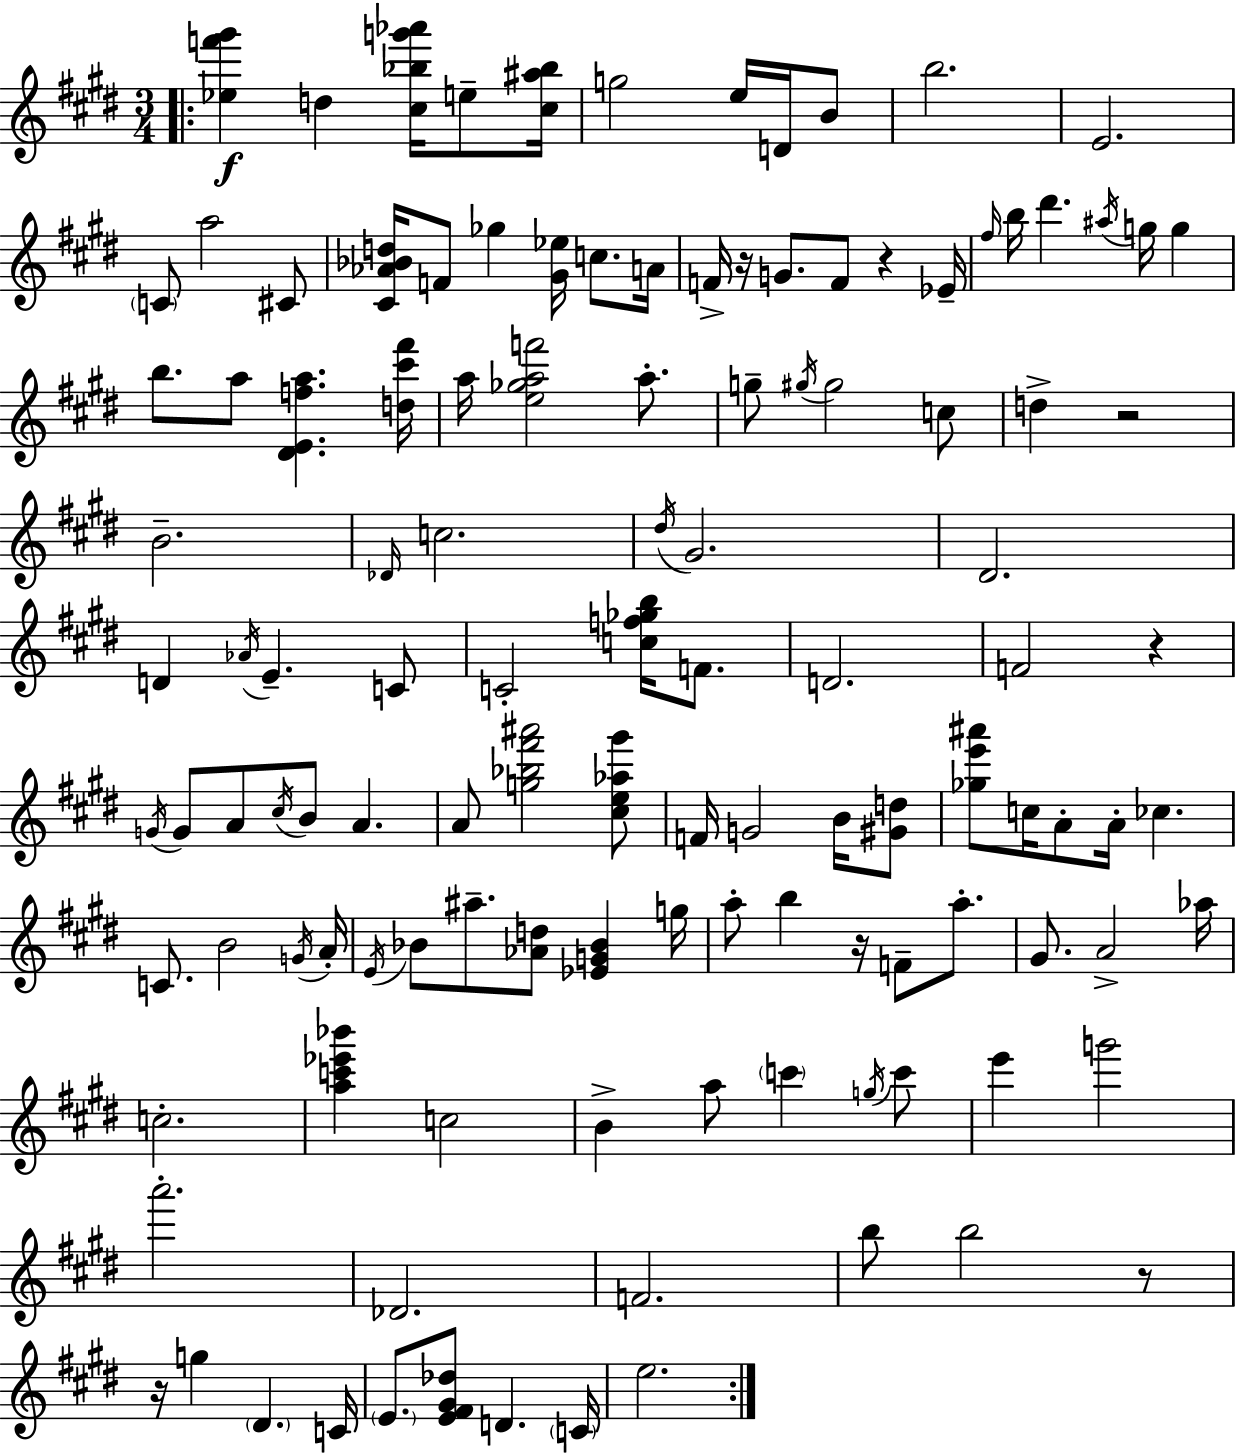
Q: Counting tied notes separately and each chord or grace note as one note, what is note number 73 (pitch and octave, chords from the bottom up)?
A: A4